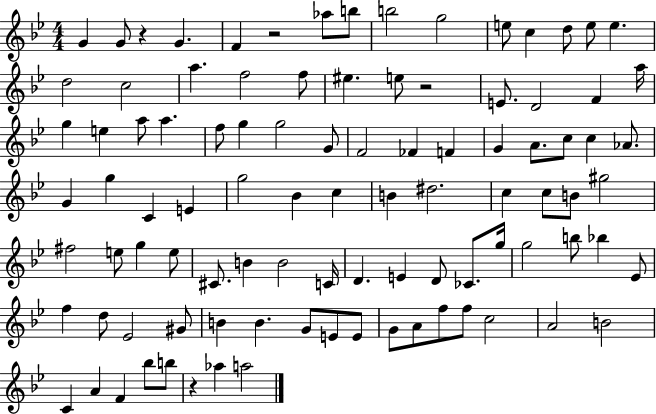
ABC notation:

X:1
T:
M:4/4
L:1/8
K:Bb
G2 G z2 G3 | F2 z4 _a =b | =b4 g4 | =e c2 d =e =e3 |
d4 c4 | a3 f4 f | ^e3 =e z4 | =E3/2 D4 F2 a/2 |
g2 =e2 a a3 | f g2 g4 G | F4 _F2 =F2 | G2 A3/2 c c2 _A3/2 |
G2 g2 C2 =E2 | g4 B2 c2 | =B2 ^d6 | c2 c =B ^g4 |
^f4 =e g2 =e | ^C3/2 =B2 =B4 =C/2 | D3 =E2 D _C3/2 g/2 | g4 =b _b2 E |
f2 d E4 ^G | =B2 =B3 G =E =E | G A f f c4 | A4 =B4 |
C2 A2 F2 b =b | z2 _a2 =a4 |]